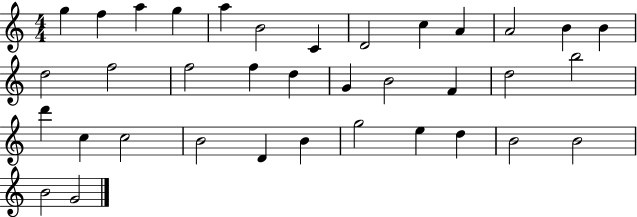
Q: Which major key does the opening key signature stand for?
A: C major